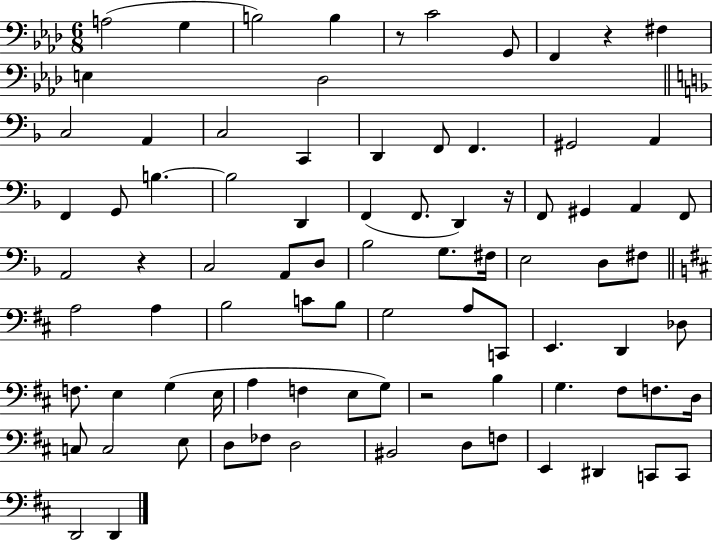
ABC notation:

X:1
T:
M:6/8
L:1/8
K:Ab clef=bass
(=A,4 G,2 | =B,4) =B,2 | z C4 G,, | F,,2 z2 ^F,2 |
=E,2 D,4 ||
K:F clef=bass
C,4 A,,2 | C,4 C,,2 | D,,2 F,, F,,3 | ^G,,4 A,,2 |
F,,2 G,, =B,3- | =B,4 D,,2 | (F,,2 F,,3/2 D,,2) z/2 | F,, ^G,,2 A,,2 F,, |
A,,4 z2 | C,4 A,, D, | B,4 G,3/2 ^F,/2 | E,4 D, ^F, ||
K:Bm clef=bass
A,4 A,2 | B,4 =C B, | G,4 A, =C,, | E,,3 D,,2 _D, |
=F,3/2 E,2 (G,2 E,/2 | A,2 =F,2 E, G,) | z4 B,2 | G,3 F, =F,3/2 D,/2 |
=C, =C,4 E, | D, _F, D,4 | ^B,,4 D, =F, | E,,2 ^D,,2 =C,, =C,, |
D,,4 D,,2 |]